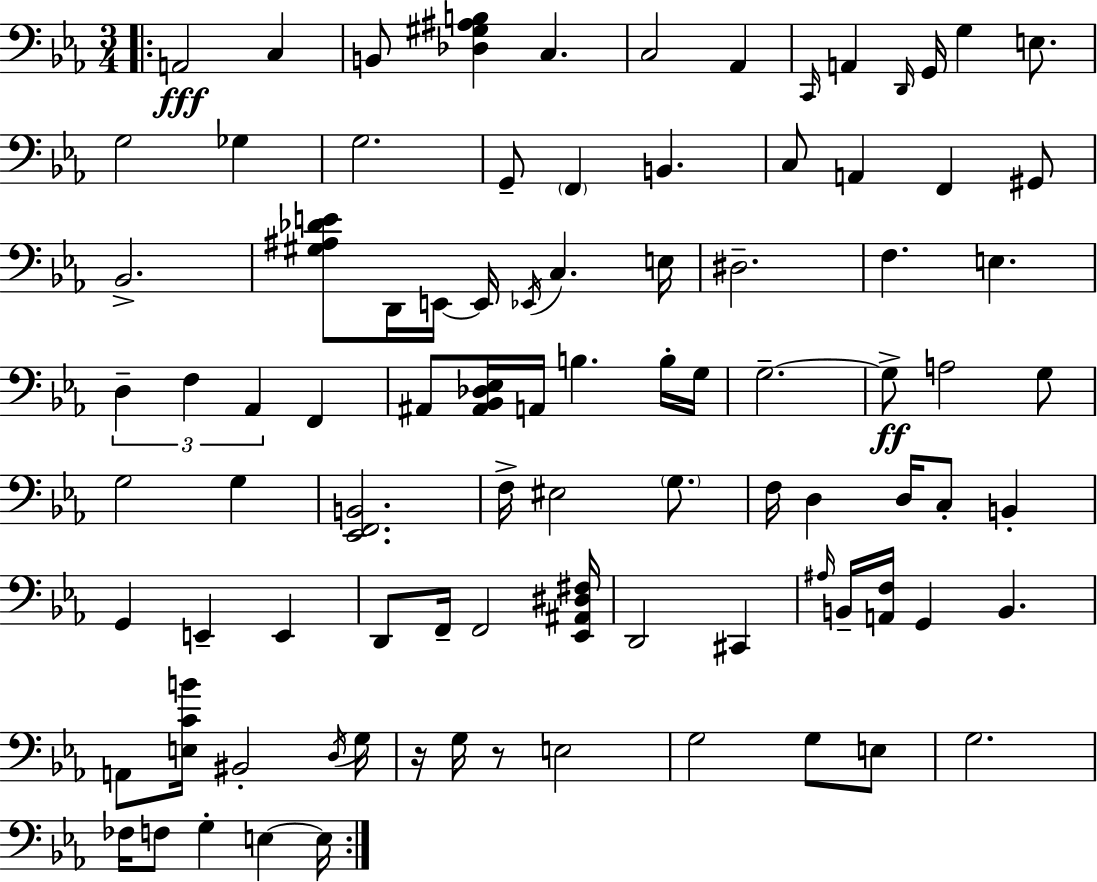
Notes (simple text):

A2/h C3/q B2/e [Db3,G#3,A#3,B3]/q C3/q. C3/h Ab2/q {C2/s} A2/q {D2/s} G2/s G3/q E3/e. G3/h Gb3/q G3/h. G2/e F2/q B2/q. C3/e A2/q F2/q G#2/e Bb2/h. [G#3,A#3,Db4,E4]/e D2/s E2/s E2/s {Eb2/s} C3/q. E3/s D#3/h. F3/q. E3/q. 3(D3/q F3/q Ab2/q) F2/q A#2/e [A#2,Bb2,Db3,Eb3]/s A2/s B3/q. B3/s G3/s G3/h. G3/e A3/h G3/e G3/h G3/q [Eb2,F2,B2]/h. F3/s E#3/h G3/e. F3/s D3/q D3/s C3/e B2/q G2/q E2/q E2/q D2/e F2/s F2/h [Eb2,A#2,D#3,F#3]/s D2/h C#2/q {A#3/s} B2/s [A2,F3]/s G2/q B2/q. A2/e [E3,C4,B4]/s B#2/h {D3/s} G3/s R/s G3/s R/e E3/h G3/h G3/e E3/e G3/h. Fb3/s F3/e G3/q E3/q E3/s